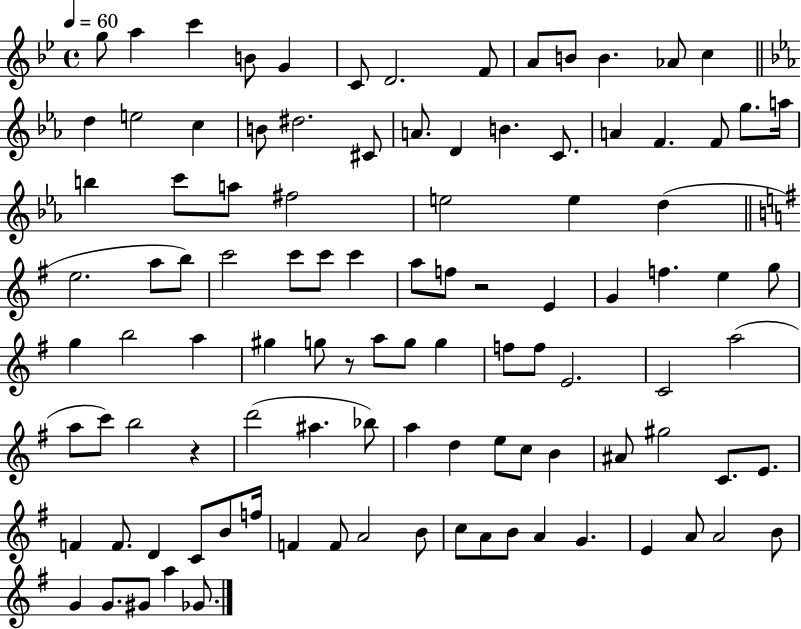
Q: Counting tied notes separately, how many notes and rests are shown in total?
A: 104